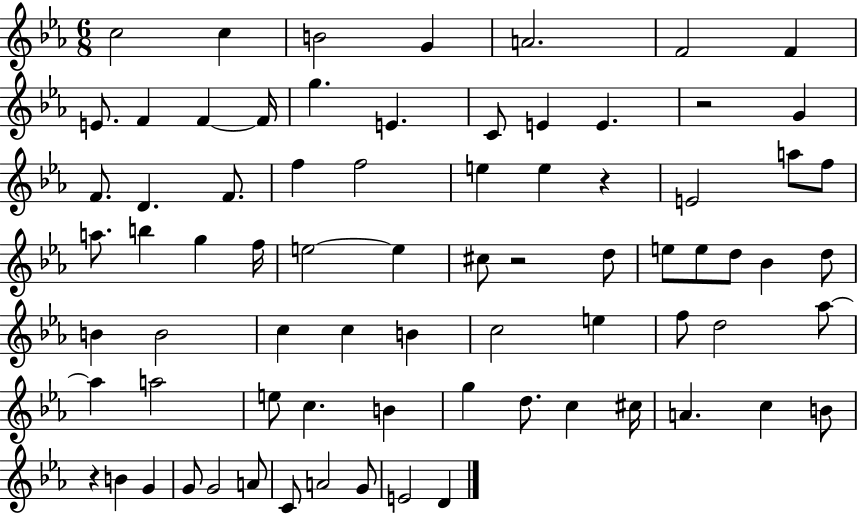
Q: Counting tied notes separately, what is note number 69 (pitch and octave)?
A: A4